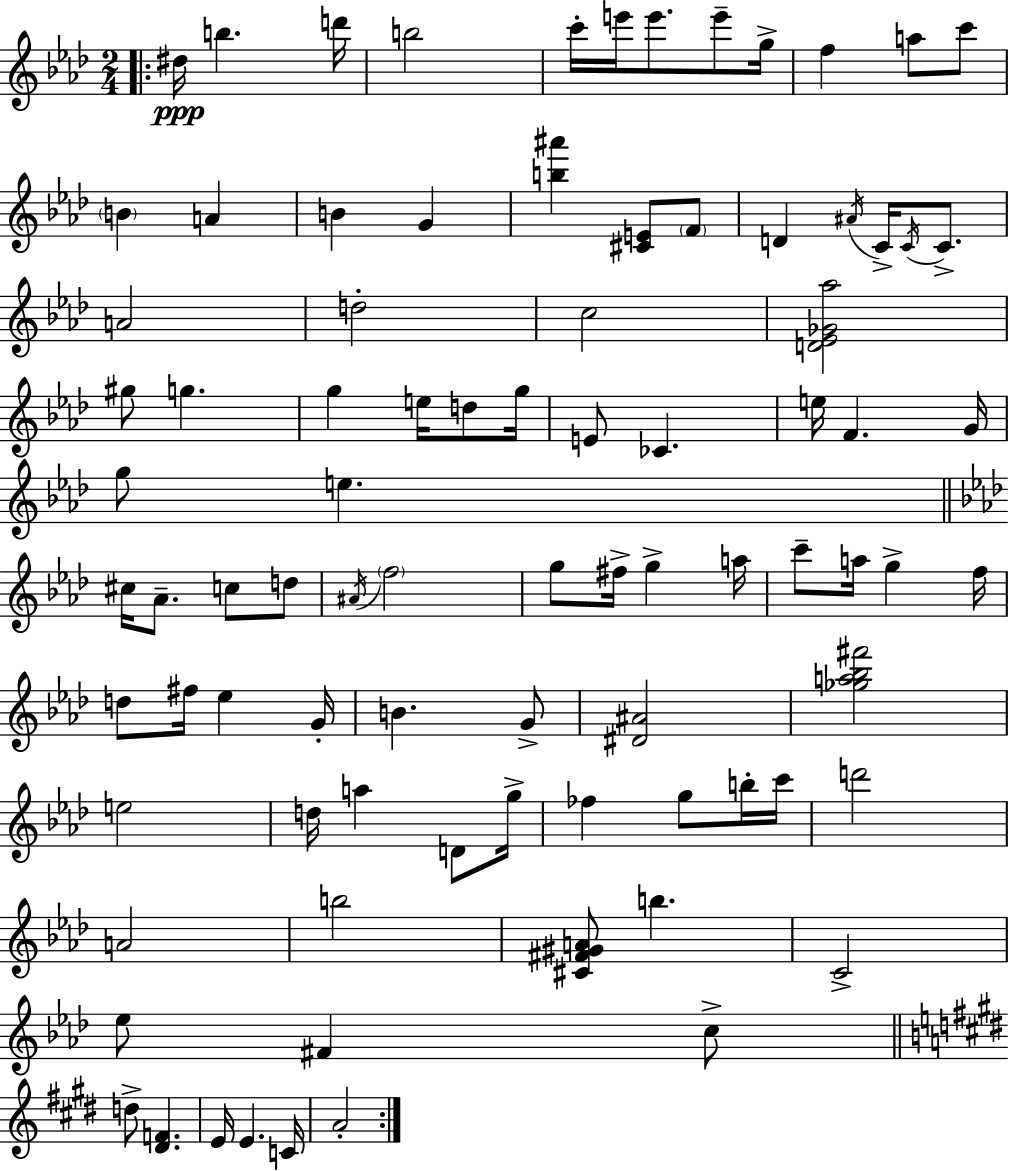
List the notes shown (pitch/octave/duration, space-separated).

D#5/s B5/q. D6/s B5/h C6/s E6/s E6/e. E6/e G5/s F5/q A5/e C6/e B4/q A4/q B4/q G4/q [B5,A#6]/q [C#4,E4]/e F4/e D4/q {A#4/s} C4/s {C4/s} C4/e. A4/h D5/h C5/h [D4,Eb4,Gb4,Ab5]/h G#5/e G5/q. G5/q E5/s D5/e G5/s E4/e Cb4/q. E5/s F4/q. G4/s G5/e E5/q. C#5/s Ab4/e. C5/e D5/e {A#4/s} F5/h G5/e F#5/s G5/q A5/s C6/e A5/s G5/q F5/s D5/e F#5/s Eb5/q G4/s B4/q. G4/e [D#4,A#4]/h [Gb5,A5,Bb5,F#6]/h E5/h D5/s A5/q D4/e G5/s Fb5/q G5/e B5/s C6/s D6/h A4/h B5/h [C#4,F#4,G#4,A4]/e B5/q. C4/h Eb5/e F#4/q C5/e D5/e [D#4,F4]/q. E4/s E4/q. C4/s A4/h